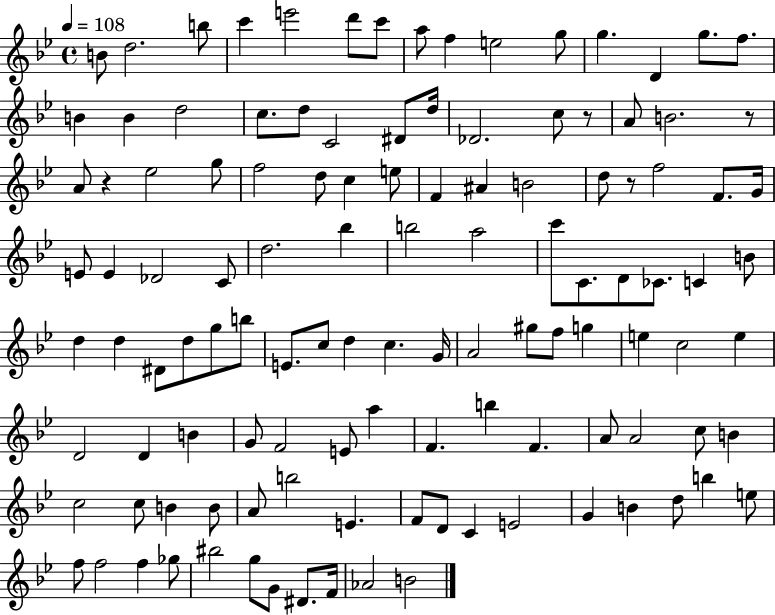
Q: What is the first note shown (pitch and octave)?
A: B4